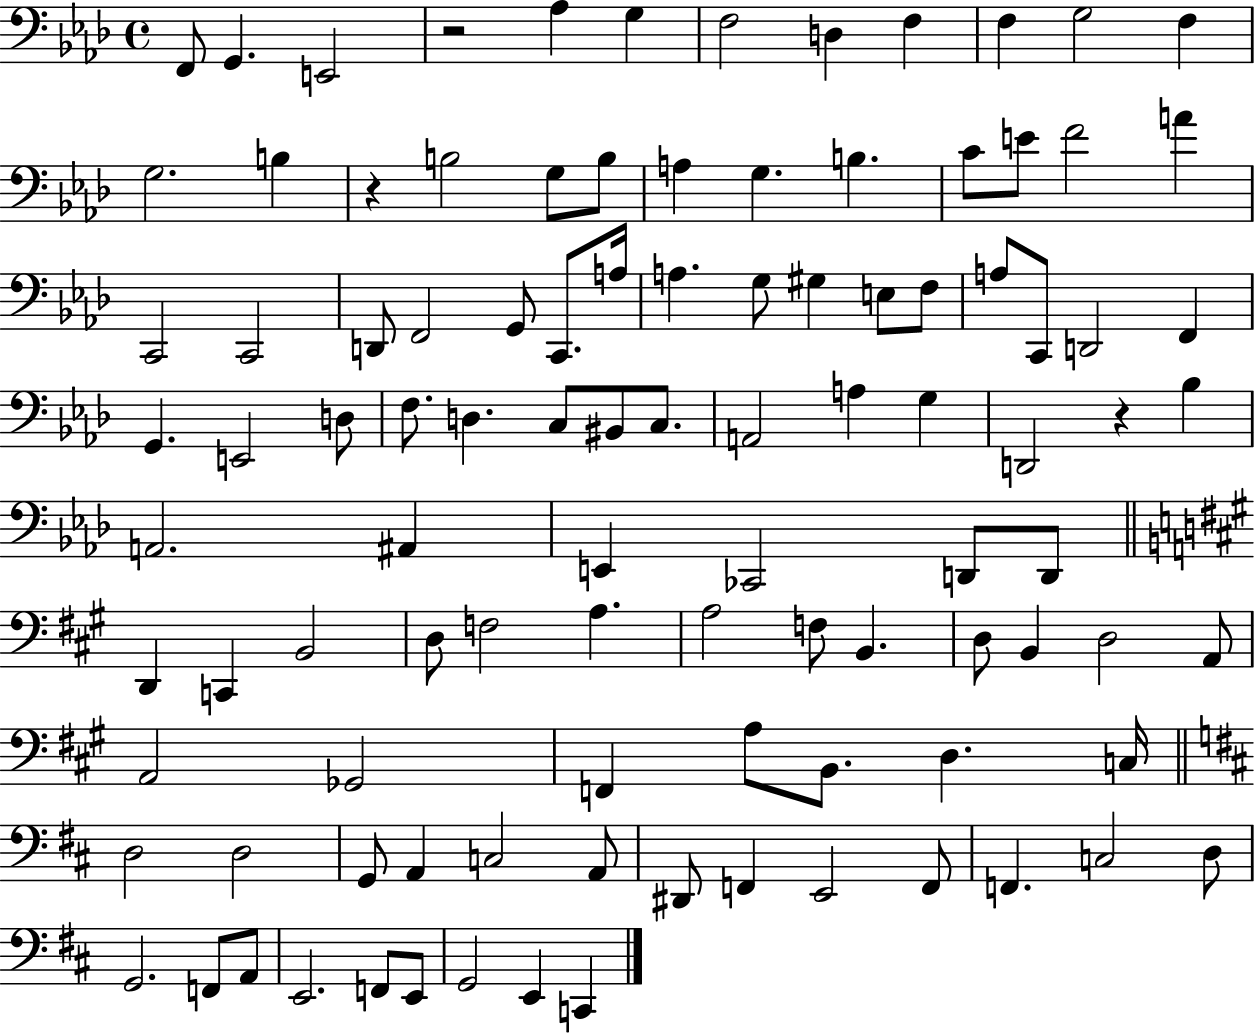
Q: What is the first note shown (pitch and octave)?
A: F2